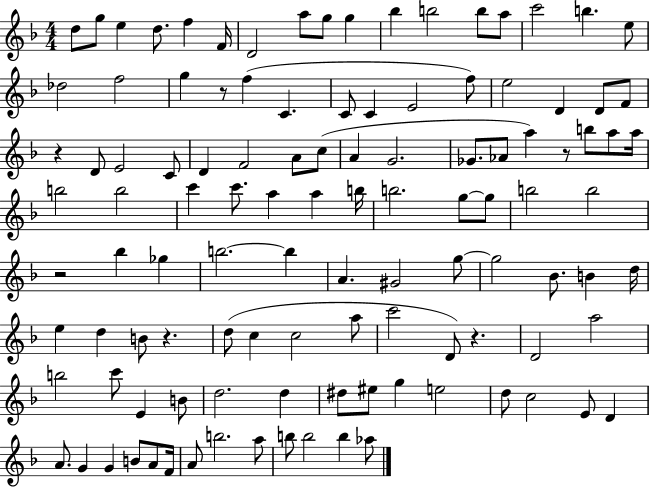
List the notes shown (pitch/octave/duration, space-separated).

D5/e G5/e E5/q D5/e. F5/q F4/s D4/h A5/e G5/e G5/q Bb5/q B5/h B5/e A5/e C6/h B5/q. E5/e Db5/h F5/h G5/q R/e F5/q C4/q. C4/e C4/q E4/h F5/e E5/h D4/q D4/e F4/e R/q D4/e E4/h C4/e D4/q F4/h A4/e C5/e A4/q G4/h. Gb4/e. Ab4/e A5/q R/e B5/e A5/e A5/s B5/h B5/h C6/q C6/e. A5/q A5/q B5/s B5/h. G5/e G5/e B5/h B5/h R/h Bb5/q Gb5/q B5/h. B5/q A4/q. G#4/h G5/e G5/h Bb4/e. B4/q D5/s E5/q D5/q B4/e R/q. D5/e C5/q C5/h A5/e C6/h D4/e R/q. D4/h A5/h B5/h C6/e E4/q B4/e D5/h. D5/q D#5/e E#5/e G5/q E5/h D5/e C5/h E4/e D4/q A4/e. G4/q G4/q B4/e A4/e F4/s A4/e B5/h. A5/e B5/e B5/h B5/q Ab5/e